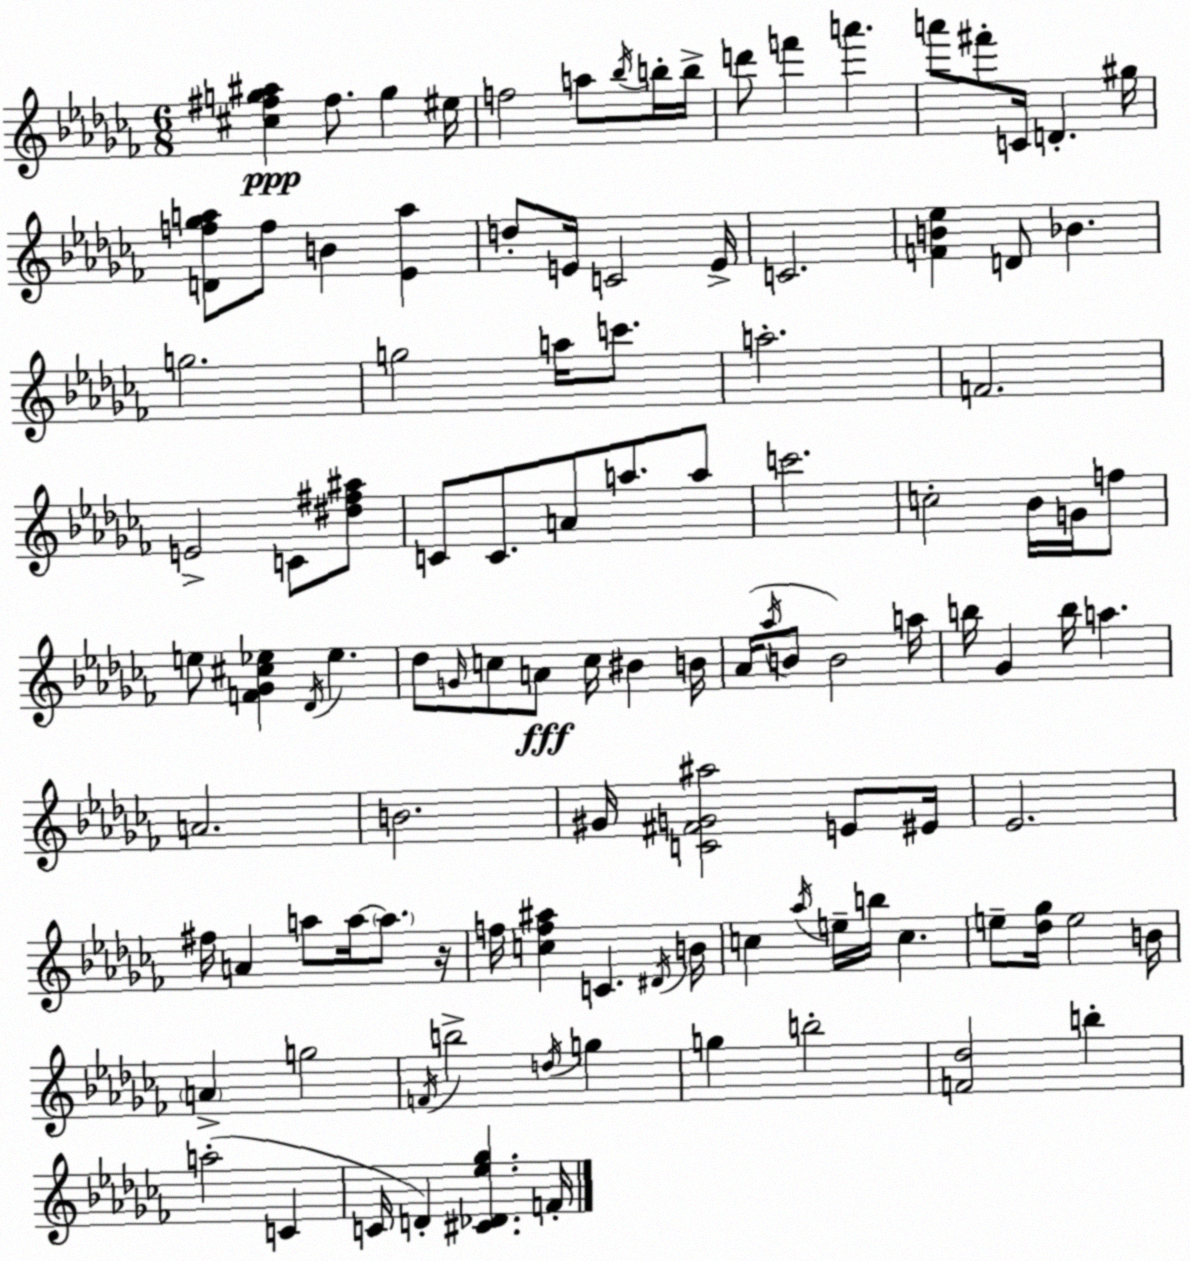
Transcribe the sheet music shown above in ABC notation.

X:1
T:
M:6/8
L:1/8
K:Abm
!ppp![^c^f=g^a]2 ^f3/2 =g2 ^e/2 | =f4 =a {/b/2} .=b/2 !accent!=b/2 | =d' =f'2 =a'3 | =a' .^f' =C/2 .=D3 ^g/2 |
[=D=fg=a] =f =B2 [E=a]2 | .=d =E/2 =C4 !accent!=E/2 | =C6 | [=F=Be]2 =D _B3 |
=g6 | =g4 =a/2 =c'3/2 | .=a6 | =F6 |
!accent!=E4 =C [^d^f^a] | =C =C3/2 =A =a3/2 =a | =c'6 | .=c4 B/2 =G/2 =f |
=e [=FG^c_e]2 {/D/2} _e3 | d {=G/2} =c !fff!=A =c/2 ^B2 =B/2 | (A/2 {/a/2} =B =B4) =a/2 | =b/2 G2 =b/2 =a3 |
=A6 | =B6 | ^G/2 [=C^F=G^a]4 =E ^E/2 | E6 |
^f/2 =A2 =a =a/2- =a3/2 z/2 | =f/2 [=c=f^a]2 =C3 {/^D/2} =B/2 | =c2 {/a/2} !tenuto!=e/2 =b/2 =c3 | !tenuto!=e [dg]/2 =e4 =B/2 |
!accent!=A2 =g4 | {/=F/2} !accent!=b4 {/=d/2} =g2 | =g2 .=b4 | [=Fd]4 .=b2 |
(.=a4 =C2 | =C/2 .=D2) [^C_Deg]3 .=F/2 |]